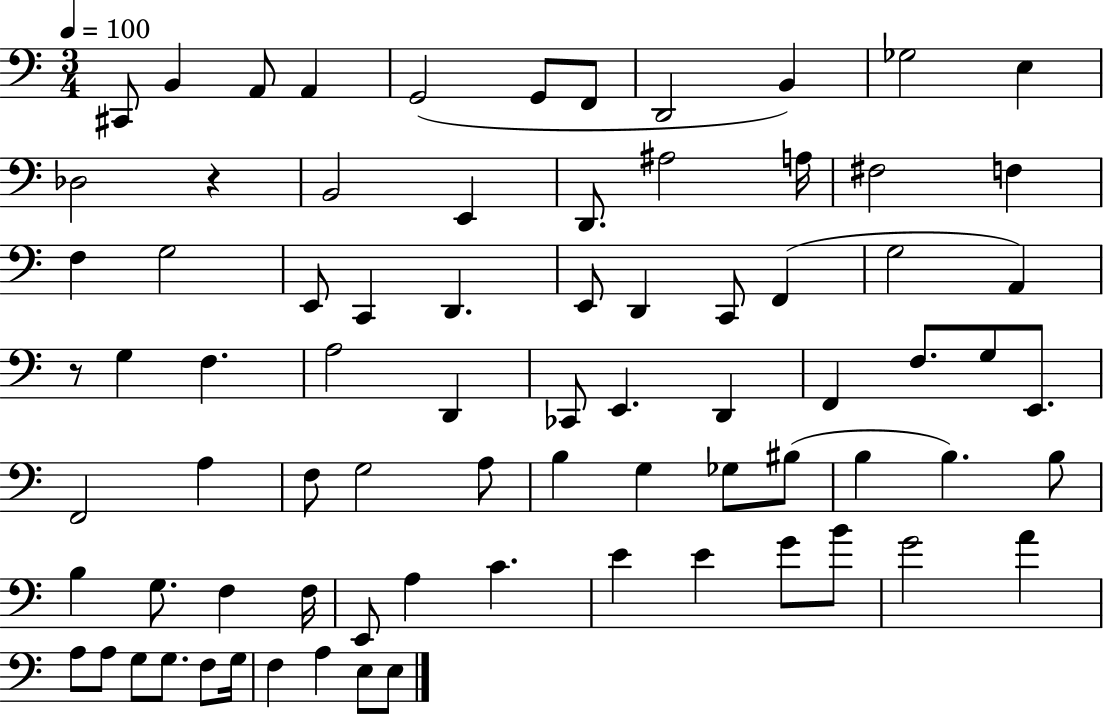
{
  \clef bass
  \numericTimeSignature
  \time 3/4
  \key c \major
  \tempo 4 = 100
  cis,8 b,4 a,8 a,4 | g,2( g,8 f,8 | d,2 b,4) | ges2 e4 | \break des2 r4 | b,2 e,4 | d,8. ais2 a16 | fis2 f4 | \break f4 g2 | e,8 c,4 d,4. | e,8 d,4 c,8 f,4( | g2 a,4) | \break r8 g4 f4. | a2 d,4 | ces,8 e,4. d,4 | f,4 f8. g8 e,8. | \break f,2 a4 | f8 g2 a8 | b4 g4 ges8 bis8( | b4 b4.) b8 | \break b4 g8. f4 f16 | e,8 a4 c'4. | e'4 e'4 g'8 b'8 | g'2 a'4 | \break a8 a8 g8 g8. f8 g16 | f4 a4 e8 e8 | \bar "|."
}